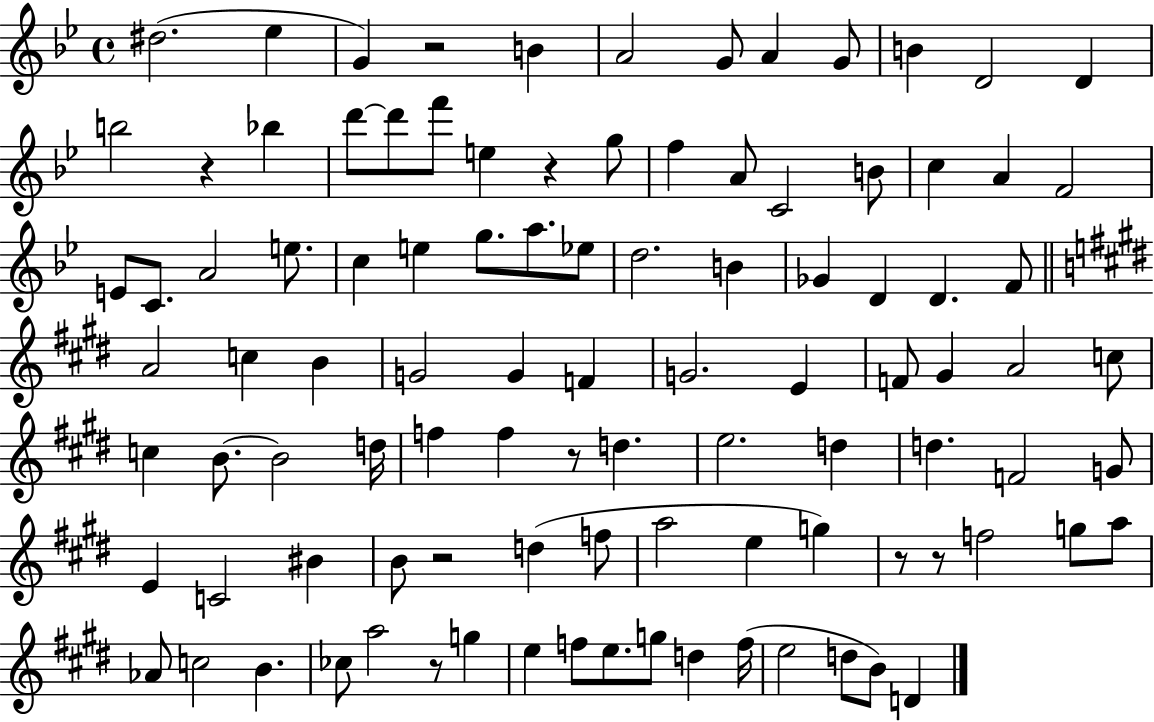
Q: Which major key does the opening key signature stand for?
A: Bb major